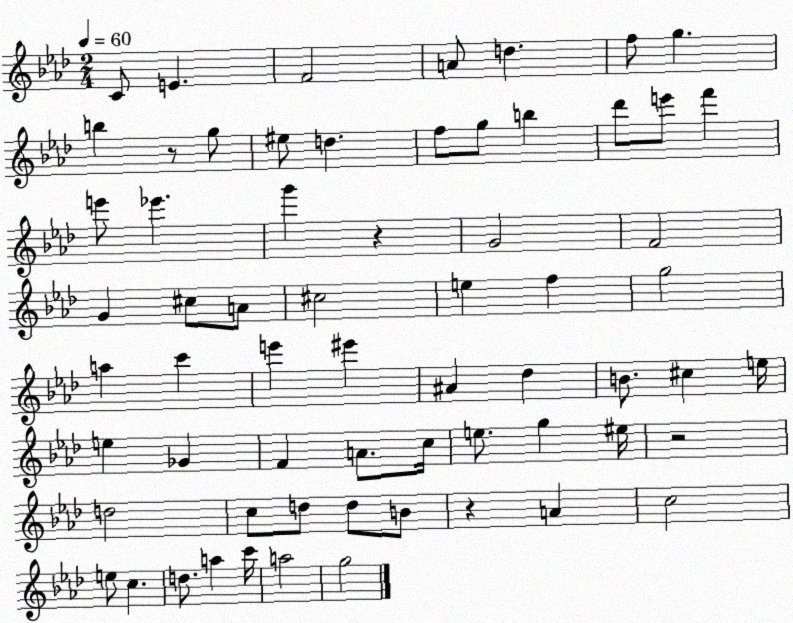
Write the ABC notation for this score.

X:1
T:
M:2/4
L:1/8
Q:1/4=60
K:Ab
C =E3 | F4 | =A =d3 | f g3 |
=b2 z g | ^e =d3 | f g =b2 | d' =e' f'2 |
=e' _e'3 | g'2 z2 | G4 | F4 |
G2 ^c =A | ^c4 | =e2 f2 | g4 |
=a2 c'2 | =e'2 ^e'2 | ^A2 d2 | =B3/2 ^c2 =e/2 |
=e2 _G2 | F2 =A3/2 c/2 | =e3/2 g2 ^e/2 | z4 |
=d4 | c =d =d =B | z2 =A2 | c4 |
=e c3 | =d3/2 =a2 c'/2 | =a4 | g4 |]